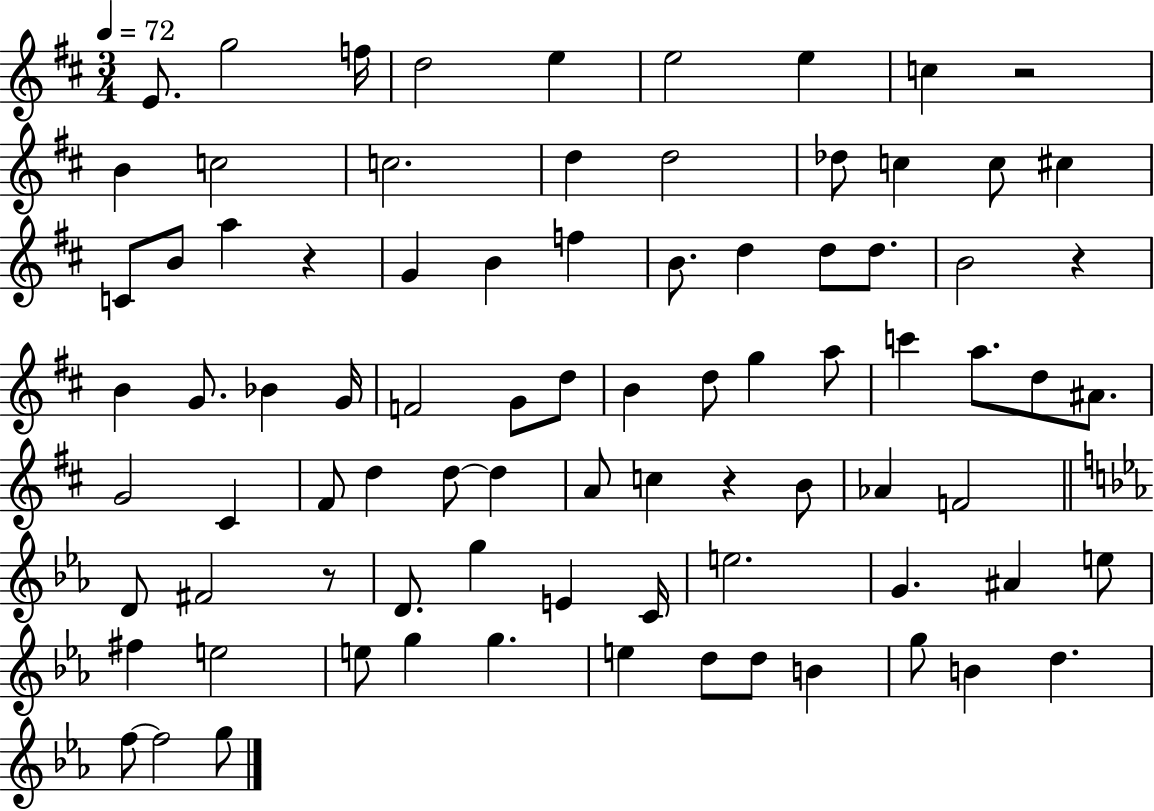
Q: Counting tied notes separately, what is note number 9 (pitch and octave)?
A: B4